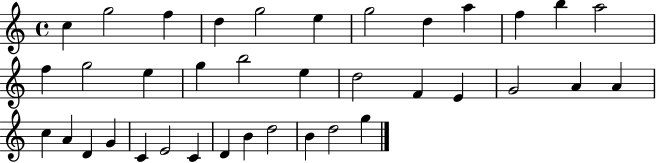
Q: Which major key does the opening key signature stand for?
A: C major